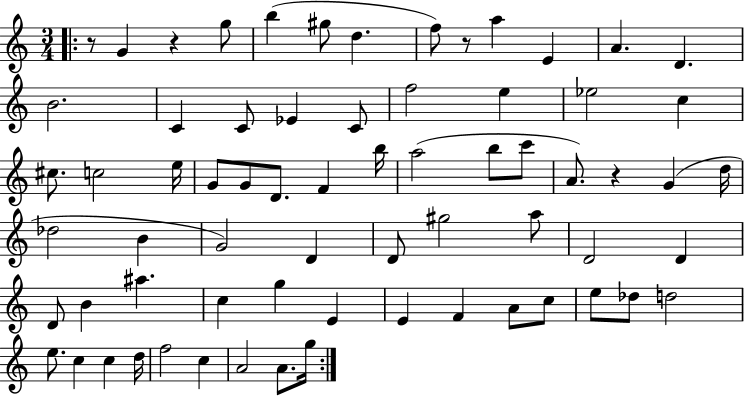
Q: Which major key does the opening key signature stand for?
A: C major